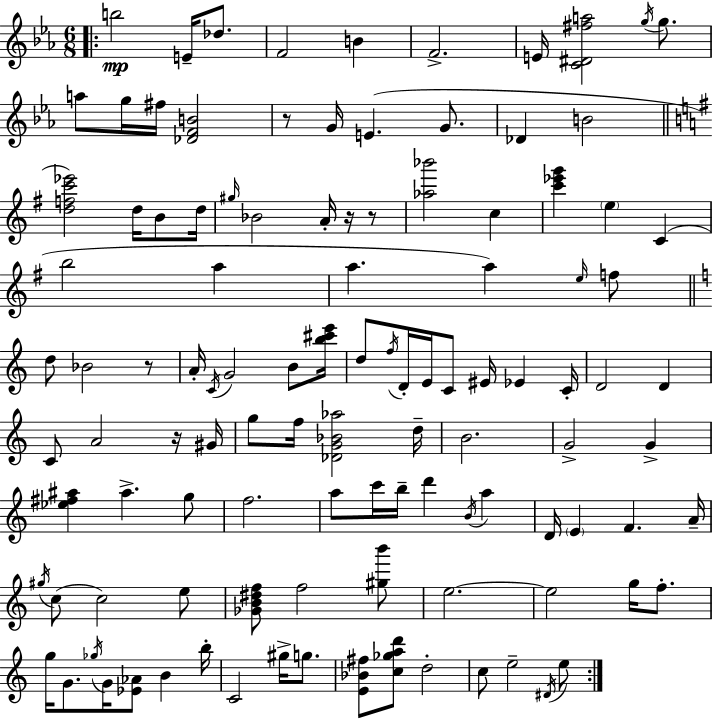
B5/h E4/s Db5/e. F4/h B4/q F4/h. E4/s [C4,D#4,F#5,A5]/h {G5/s} G5/e. A5/e G5/s F#5/s [Db4,F4,B4]/h R/e G4/s E4/q. G4/e. Db4/q B4/h [D5,F5,C6,Eb6]/h D5/s B4/e D5/s {G#5/s} Bb4/h A4/s R/s R/e [Ab5,Bb6]/h C5/q [C6,Eb6,G6]/q E5/q C4/q B5/h A5/q A5/q. A5/q {E5/s} F5/e D5/e Bb4/h R/e A4/s {C4/s} G4/h B4/e [B5,C#6,E6]/s D5/e {F5/s} D4/s E4/s C4/e E#4/s Eb4/q C4/s D4/h D4/q C4/e A4/h R/s G#4/s G5/e F5/s [Db4,G4,Bb4,Ab5]/h D5/s B4/h. G4/h G4/q [Eb5,F#5,A#5]/q A#5/q. G5/e F5/h. A5/e C6/s B5/s D6/q {B4/s} A5/q D4/s E4/q F4/q. A4/s {G#5/s} C5/e C5/h E5/e [Gb4,B4,D#5,F5]/e F5/h [G#5,B6]/e E5/h. E5/h G5/s F5/e. G5/s G4/e. {Gb5/s} G4/s [Eb4,Ab4]/e B4/q B5/s C4/h G#5/s G5/e. [E4,Bb4,F#5]/e [C5,Gb5,A5,D6]/e D5/h C5/e E5/h {D#4/s} E5/e